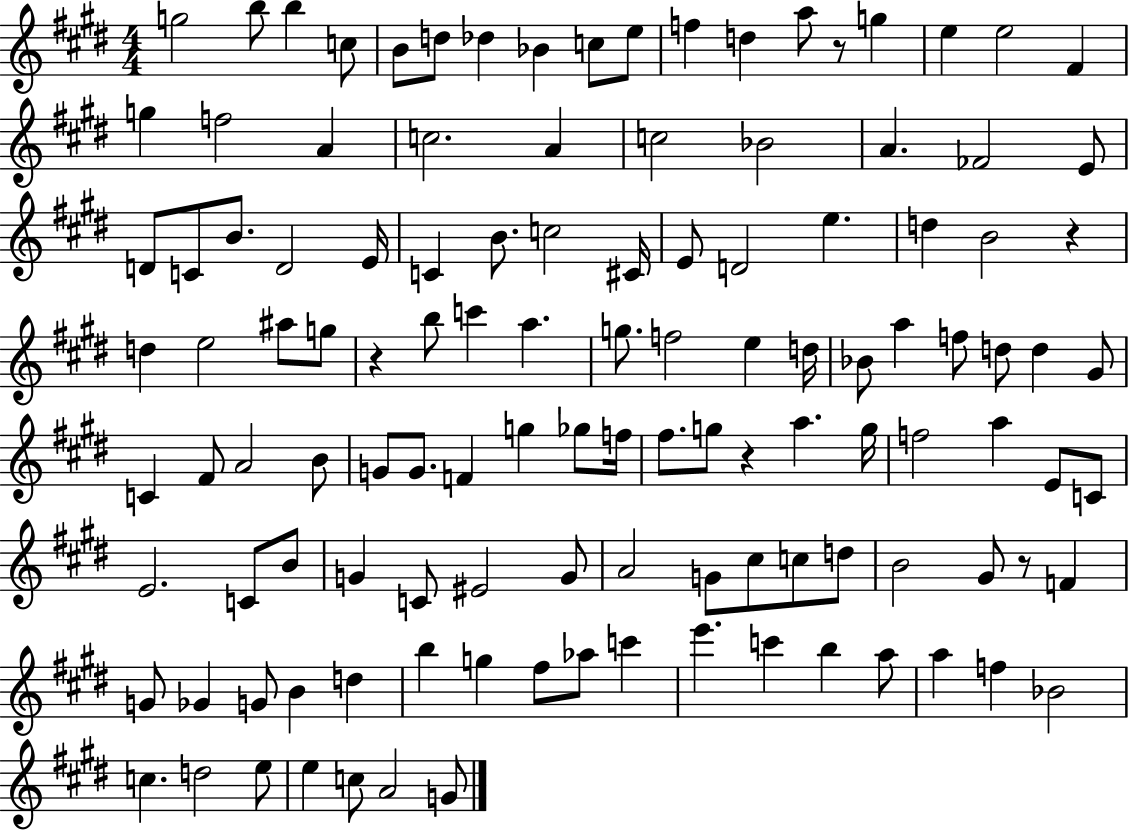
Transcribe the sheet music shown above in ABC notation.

X:1
T:
M:4/4
L:1/8
K:E
=g4 b b2 =c | B =d _d2 _B2 =c e | =f2 =d2 a z =g2 | e2 e4 F2 |
=g2 =f4 A2 | =c6 A2 | =c4 _B4 | A3 _F4 E |
=D =C B3/2 =D4 E/2 | =C2 B3/2 =c4 ^C/2 | E =D4 e3 | =d2 B4 z2 |
=d2 e4 ^a =g | z2 b =c'2 a3 | =g3/2 =f4 e2 =d/2 | _B a2 =f =d =d2 G |
=C2 F A4 B | =G =G3/2 =F2 =g2 _g =f/2 | f3/2 =g z2 a3 =g/2 | =f4 a2 E =C |
E6 =C B | =G2 =C ^E4 =G | A4 =G c =c =d | B4 G z =F2 |
=G _G2 =G B2 =d2 | b2 =g2 f _a =c'2 | e'3 =c'2 b2 a | a2 =f2 _B4 |
=c3 =d4 e | e2 =c A4 =G |]